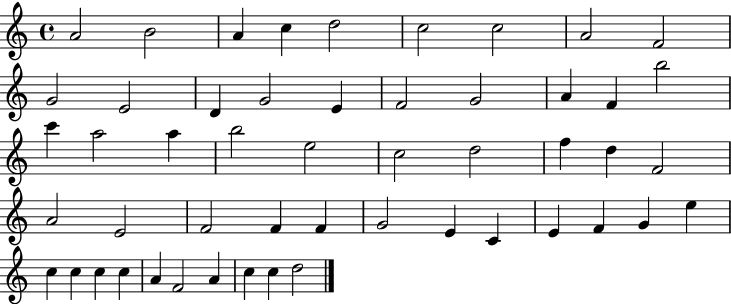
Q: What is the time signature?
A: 4/4